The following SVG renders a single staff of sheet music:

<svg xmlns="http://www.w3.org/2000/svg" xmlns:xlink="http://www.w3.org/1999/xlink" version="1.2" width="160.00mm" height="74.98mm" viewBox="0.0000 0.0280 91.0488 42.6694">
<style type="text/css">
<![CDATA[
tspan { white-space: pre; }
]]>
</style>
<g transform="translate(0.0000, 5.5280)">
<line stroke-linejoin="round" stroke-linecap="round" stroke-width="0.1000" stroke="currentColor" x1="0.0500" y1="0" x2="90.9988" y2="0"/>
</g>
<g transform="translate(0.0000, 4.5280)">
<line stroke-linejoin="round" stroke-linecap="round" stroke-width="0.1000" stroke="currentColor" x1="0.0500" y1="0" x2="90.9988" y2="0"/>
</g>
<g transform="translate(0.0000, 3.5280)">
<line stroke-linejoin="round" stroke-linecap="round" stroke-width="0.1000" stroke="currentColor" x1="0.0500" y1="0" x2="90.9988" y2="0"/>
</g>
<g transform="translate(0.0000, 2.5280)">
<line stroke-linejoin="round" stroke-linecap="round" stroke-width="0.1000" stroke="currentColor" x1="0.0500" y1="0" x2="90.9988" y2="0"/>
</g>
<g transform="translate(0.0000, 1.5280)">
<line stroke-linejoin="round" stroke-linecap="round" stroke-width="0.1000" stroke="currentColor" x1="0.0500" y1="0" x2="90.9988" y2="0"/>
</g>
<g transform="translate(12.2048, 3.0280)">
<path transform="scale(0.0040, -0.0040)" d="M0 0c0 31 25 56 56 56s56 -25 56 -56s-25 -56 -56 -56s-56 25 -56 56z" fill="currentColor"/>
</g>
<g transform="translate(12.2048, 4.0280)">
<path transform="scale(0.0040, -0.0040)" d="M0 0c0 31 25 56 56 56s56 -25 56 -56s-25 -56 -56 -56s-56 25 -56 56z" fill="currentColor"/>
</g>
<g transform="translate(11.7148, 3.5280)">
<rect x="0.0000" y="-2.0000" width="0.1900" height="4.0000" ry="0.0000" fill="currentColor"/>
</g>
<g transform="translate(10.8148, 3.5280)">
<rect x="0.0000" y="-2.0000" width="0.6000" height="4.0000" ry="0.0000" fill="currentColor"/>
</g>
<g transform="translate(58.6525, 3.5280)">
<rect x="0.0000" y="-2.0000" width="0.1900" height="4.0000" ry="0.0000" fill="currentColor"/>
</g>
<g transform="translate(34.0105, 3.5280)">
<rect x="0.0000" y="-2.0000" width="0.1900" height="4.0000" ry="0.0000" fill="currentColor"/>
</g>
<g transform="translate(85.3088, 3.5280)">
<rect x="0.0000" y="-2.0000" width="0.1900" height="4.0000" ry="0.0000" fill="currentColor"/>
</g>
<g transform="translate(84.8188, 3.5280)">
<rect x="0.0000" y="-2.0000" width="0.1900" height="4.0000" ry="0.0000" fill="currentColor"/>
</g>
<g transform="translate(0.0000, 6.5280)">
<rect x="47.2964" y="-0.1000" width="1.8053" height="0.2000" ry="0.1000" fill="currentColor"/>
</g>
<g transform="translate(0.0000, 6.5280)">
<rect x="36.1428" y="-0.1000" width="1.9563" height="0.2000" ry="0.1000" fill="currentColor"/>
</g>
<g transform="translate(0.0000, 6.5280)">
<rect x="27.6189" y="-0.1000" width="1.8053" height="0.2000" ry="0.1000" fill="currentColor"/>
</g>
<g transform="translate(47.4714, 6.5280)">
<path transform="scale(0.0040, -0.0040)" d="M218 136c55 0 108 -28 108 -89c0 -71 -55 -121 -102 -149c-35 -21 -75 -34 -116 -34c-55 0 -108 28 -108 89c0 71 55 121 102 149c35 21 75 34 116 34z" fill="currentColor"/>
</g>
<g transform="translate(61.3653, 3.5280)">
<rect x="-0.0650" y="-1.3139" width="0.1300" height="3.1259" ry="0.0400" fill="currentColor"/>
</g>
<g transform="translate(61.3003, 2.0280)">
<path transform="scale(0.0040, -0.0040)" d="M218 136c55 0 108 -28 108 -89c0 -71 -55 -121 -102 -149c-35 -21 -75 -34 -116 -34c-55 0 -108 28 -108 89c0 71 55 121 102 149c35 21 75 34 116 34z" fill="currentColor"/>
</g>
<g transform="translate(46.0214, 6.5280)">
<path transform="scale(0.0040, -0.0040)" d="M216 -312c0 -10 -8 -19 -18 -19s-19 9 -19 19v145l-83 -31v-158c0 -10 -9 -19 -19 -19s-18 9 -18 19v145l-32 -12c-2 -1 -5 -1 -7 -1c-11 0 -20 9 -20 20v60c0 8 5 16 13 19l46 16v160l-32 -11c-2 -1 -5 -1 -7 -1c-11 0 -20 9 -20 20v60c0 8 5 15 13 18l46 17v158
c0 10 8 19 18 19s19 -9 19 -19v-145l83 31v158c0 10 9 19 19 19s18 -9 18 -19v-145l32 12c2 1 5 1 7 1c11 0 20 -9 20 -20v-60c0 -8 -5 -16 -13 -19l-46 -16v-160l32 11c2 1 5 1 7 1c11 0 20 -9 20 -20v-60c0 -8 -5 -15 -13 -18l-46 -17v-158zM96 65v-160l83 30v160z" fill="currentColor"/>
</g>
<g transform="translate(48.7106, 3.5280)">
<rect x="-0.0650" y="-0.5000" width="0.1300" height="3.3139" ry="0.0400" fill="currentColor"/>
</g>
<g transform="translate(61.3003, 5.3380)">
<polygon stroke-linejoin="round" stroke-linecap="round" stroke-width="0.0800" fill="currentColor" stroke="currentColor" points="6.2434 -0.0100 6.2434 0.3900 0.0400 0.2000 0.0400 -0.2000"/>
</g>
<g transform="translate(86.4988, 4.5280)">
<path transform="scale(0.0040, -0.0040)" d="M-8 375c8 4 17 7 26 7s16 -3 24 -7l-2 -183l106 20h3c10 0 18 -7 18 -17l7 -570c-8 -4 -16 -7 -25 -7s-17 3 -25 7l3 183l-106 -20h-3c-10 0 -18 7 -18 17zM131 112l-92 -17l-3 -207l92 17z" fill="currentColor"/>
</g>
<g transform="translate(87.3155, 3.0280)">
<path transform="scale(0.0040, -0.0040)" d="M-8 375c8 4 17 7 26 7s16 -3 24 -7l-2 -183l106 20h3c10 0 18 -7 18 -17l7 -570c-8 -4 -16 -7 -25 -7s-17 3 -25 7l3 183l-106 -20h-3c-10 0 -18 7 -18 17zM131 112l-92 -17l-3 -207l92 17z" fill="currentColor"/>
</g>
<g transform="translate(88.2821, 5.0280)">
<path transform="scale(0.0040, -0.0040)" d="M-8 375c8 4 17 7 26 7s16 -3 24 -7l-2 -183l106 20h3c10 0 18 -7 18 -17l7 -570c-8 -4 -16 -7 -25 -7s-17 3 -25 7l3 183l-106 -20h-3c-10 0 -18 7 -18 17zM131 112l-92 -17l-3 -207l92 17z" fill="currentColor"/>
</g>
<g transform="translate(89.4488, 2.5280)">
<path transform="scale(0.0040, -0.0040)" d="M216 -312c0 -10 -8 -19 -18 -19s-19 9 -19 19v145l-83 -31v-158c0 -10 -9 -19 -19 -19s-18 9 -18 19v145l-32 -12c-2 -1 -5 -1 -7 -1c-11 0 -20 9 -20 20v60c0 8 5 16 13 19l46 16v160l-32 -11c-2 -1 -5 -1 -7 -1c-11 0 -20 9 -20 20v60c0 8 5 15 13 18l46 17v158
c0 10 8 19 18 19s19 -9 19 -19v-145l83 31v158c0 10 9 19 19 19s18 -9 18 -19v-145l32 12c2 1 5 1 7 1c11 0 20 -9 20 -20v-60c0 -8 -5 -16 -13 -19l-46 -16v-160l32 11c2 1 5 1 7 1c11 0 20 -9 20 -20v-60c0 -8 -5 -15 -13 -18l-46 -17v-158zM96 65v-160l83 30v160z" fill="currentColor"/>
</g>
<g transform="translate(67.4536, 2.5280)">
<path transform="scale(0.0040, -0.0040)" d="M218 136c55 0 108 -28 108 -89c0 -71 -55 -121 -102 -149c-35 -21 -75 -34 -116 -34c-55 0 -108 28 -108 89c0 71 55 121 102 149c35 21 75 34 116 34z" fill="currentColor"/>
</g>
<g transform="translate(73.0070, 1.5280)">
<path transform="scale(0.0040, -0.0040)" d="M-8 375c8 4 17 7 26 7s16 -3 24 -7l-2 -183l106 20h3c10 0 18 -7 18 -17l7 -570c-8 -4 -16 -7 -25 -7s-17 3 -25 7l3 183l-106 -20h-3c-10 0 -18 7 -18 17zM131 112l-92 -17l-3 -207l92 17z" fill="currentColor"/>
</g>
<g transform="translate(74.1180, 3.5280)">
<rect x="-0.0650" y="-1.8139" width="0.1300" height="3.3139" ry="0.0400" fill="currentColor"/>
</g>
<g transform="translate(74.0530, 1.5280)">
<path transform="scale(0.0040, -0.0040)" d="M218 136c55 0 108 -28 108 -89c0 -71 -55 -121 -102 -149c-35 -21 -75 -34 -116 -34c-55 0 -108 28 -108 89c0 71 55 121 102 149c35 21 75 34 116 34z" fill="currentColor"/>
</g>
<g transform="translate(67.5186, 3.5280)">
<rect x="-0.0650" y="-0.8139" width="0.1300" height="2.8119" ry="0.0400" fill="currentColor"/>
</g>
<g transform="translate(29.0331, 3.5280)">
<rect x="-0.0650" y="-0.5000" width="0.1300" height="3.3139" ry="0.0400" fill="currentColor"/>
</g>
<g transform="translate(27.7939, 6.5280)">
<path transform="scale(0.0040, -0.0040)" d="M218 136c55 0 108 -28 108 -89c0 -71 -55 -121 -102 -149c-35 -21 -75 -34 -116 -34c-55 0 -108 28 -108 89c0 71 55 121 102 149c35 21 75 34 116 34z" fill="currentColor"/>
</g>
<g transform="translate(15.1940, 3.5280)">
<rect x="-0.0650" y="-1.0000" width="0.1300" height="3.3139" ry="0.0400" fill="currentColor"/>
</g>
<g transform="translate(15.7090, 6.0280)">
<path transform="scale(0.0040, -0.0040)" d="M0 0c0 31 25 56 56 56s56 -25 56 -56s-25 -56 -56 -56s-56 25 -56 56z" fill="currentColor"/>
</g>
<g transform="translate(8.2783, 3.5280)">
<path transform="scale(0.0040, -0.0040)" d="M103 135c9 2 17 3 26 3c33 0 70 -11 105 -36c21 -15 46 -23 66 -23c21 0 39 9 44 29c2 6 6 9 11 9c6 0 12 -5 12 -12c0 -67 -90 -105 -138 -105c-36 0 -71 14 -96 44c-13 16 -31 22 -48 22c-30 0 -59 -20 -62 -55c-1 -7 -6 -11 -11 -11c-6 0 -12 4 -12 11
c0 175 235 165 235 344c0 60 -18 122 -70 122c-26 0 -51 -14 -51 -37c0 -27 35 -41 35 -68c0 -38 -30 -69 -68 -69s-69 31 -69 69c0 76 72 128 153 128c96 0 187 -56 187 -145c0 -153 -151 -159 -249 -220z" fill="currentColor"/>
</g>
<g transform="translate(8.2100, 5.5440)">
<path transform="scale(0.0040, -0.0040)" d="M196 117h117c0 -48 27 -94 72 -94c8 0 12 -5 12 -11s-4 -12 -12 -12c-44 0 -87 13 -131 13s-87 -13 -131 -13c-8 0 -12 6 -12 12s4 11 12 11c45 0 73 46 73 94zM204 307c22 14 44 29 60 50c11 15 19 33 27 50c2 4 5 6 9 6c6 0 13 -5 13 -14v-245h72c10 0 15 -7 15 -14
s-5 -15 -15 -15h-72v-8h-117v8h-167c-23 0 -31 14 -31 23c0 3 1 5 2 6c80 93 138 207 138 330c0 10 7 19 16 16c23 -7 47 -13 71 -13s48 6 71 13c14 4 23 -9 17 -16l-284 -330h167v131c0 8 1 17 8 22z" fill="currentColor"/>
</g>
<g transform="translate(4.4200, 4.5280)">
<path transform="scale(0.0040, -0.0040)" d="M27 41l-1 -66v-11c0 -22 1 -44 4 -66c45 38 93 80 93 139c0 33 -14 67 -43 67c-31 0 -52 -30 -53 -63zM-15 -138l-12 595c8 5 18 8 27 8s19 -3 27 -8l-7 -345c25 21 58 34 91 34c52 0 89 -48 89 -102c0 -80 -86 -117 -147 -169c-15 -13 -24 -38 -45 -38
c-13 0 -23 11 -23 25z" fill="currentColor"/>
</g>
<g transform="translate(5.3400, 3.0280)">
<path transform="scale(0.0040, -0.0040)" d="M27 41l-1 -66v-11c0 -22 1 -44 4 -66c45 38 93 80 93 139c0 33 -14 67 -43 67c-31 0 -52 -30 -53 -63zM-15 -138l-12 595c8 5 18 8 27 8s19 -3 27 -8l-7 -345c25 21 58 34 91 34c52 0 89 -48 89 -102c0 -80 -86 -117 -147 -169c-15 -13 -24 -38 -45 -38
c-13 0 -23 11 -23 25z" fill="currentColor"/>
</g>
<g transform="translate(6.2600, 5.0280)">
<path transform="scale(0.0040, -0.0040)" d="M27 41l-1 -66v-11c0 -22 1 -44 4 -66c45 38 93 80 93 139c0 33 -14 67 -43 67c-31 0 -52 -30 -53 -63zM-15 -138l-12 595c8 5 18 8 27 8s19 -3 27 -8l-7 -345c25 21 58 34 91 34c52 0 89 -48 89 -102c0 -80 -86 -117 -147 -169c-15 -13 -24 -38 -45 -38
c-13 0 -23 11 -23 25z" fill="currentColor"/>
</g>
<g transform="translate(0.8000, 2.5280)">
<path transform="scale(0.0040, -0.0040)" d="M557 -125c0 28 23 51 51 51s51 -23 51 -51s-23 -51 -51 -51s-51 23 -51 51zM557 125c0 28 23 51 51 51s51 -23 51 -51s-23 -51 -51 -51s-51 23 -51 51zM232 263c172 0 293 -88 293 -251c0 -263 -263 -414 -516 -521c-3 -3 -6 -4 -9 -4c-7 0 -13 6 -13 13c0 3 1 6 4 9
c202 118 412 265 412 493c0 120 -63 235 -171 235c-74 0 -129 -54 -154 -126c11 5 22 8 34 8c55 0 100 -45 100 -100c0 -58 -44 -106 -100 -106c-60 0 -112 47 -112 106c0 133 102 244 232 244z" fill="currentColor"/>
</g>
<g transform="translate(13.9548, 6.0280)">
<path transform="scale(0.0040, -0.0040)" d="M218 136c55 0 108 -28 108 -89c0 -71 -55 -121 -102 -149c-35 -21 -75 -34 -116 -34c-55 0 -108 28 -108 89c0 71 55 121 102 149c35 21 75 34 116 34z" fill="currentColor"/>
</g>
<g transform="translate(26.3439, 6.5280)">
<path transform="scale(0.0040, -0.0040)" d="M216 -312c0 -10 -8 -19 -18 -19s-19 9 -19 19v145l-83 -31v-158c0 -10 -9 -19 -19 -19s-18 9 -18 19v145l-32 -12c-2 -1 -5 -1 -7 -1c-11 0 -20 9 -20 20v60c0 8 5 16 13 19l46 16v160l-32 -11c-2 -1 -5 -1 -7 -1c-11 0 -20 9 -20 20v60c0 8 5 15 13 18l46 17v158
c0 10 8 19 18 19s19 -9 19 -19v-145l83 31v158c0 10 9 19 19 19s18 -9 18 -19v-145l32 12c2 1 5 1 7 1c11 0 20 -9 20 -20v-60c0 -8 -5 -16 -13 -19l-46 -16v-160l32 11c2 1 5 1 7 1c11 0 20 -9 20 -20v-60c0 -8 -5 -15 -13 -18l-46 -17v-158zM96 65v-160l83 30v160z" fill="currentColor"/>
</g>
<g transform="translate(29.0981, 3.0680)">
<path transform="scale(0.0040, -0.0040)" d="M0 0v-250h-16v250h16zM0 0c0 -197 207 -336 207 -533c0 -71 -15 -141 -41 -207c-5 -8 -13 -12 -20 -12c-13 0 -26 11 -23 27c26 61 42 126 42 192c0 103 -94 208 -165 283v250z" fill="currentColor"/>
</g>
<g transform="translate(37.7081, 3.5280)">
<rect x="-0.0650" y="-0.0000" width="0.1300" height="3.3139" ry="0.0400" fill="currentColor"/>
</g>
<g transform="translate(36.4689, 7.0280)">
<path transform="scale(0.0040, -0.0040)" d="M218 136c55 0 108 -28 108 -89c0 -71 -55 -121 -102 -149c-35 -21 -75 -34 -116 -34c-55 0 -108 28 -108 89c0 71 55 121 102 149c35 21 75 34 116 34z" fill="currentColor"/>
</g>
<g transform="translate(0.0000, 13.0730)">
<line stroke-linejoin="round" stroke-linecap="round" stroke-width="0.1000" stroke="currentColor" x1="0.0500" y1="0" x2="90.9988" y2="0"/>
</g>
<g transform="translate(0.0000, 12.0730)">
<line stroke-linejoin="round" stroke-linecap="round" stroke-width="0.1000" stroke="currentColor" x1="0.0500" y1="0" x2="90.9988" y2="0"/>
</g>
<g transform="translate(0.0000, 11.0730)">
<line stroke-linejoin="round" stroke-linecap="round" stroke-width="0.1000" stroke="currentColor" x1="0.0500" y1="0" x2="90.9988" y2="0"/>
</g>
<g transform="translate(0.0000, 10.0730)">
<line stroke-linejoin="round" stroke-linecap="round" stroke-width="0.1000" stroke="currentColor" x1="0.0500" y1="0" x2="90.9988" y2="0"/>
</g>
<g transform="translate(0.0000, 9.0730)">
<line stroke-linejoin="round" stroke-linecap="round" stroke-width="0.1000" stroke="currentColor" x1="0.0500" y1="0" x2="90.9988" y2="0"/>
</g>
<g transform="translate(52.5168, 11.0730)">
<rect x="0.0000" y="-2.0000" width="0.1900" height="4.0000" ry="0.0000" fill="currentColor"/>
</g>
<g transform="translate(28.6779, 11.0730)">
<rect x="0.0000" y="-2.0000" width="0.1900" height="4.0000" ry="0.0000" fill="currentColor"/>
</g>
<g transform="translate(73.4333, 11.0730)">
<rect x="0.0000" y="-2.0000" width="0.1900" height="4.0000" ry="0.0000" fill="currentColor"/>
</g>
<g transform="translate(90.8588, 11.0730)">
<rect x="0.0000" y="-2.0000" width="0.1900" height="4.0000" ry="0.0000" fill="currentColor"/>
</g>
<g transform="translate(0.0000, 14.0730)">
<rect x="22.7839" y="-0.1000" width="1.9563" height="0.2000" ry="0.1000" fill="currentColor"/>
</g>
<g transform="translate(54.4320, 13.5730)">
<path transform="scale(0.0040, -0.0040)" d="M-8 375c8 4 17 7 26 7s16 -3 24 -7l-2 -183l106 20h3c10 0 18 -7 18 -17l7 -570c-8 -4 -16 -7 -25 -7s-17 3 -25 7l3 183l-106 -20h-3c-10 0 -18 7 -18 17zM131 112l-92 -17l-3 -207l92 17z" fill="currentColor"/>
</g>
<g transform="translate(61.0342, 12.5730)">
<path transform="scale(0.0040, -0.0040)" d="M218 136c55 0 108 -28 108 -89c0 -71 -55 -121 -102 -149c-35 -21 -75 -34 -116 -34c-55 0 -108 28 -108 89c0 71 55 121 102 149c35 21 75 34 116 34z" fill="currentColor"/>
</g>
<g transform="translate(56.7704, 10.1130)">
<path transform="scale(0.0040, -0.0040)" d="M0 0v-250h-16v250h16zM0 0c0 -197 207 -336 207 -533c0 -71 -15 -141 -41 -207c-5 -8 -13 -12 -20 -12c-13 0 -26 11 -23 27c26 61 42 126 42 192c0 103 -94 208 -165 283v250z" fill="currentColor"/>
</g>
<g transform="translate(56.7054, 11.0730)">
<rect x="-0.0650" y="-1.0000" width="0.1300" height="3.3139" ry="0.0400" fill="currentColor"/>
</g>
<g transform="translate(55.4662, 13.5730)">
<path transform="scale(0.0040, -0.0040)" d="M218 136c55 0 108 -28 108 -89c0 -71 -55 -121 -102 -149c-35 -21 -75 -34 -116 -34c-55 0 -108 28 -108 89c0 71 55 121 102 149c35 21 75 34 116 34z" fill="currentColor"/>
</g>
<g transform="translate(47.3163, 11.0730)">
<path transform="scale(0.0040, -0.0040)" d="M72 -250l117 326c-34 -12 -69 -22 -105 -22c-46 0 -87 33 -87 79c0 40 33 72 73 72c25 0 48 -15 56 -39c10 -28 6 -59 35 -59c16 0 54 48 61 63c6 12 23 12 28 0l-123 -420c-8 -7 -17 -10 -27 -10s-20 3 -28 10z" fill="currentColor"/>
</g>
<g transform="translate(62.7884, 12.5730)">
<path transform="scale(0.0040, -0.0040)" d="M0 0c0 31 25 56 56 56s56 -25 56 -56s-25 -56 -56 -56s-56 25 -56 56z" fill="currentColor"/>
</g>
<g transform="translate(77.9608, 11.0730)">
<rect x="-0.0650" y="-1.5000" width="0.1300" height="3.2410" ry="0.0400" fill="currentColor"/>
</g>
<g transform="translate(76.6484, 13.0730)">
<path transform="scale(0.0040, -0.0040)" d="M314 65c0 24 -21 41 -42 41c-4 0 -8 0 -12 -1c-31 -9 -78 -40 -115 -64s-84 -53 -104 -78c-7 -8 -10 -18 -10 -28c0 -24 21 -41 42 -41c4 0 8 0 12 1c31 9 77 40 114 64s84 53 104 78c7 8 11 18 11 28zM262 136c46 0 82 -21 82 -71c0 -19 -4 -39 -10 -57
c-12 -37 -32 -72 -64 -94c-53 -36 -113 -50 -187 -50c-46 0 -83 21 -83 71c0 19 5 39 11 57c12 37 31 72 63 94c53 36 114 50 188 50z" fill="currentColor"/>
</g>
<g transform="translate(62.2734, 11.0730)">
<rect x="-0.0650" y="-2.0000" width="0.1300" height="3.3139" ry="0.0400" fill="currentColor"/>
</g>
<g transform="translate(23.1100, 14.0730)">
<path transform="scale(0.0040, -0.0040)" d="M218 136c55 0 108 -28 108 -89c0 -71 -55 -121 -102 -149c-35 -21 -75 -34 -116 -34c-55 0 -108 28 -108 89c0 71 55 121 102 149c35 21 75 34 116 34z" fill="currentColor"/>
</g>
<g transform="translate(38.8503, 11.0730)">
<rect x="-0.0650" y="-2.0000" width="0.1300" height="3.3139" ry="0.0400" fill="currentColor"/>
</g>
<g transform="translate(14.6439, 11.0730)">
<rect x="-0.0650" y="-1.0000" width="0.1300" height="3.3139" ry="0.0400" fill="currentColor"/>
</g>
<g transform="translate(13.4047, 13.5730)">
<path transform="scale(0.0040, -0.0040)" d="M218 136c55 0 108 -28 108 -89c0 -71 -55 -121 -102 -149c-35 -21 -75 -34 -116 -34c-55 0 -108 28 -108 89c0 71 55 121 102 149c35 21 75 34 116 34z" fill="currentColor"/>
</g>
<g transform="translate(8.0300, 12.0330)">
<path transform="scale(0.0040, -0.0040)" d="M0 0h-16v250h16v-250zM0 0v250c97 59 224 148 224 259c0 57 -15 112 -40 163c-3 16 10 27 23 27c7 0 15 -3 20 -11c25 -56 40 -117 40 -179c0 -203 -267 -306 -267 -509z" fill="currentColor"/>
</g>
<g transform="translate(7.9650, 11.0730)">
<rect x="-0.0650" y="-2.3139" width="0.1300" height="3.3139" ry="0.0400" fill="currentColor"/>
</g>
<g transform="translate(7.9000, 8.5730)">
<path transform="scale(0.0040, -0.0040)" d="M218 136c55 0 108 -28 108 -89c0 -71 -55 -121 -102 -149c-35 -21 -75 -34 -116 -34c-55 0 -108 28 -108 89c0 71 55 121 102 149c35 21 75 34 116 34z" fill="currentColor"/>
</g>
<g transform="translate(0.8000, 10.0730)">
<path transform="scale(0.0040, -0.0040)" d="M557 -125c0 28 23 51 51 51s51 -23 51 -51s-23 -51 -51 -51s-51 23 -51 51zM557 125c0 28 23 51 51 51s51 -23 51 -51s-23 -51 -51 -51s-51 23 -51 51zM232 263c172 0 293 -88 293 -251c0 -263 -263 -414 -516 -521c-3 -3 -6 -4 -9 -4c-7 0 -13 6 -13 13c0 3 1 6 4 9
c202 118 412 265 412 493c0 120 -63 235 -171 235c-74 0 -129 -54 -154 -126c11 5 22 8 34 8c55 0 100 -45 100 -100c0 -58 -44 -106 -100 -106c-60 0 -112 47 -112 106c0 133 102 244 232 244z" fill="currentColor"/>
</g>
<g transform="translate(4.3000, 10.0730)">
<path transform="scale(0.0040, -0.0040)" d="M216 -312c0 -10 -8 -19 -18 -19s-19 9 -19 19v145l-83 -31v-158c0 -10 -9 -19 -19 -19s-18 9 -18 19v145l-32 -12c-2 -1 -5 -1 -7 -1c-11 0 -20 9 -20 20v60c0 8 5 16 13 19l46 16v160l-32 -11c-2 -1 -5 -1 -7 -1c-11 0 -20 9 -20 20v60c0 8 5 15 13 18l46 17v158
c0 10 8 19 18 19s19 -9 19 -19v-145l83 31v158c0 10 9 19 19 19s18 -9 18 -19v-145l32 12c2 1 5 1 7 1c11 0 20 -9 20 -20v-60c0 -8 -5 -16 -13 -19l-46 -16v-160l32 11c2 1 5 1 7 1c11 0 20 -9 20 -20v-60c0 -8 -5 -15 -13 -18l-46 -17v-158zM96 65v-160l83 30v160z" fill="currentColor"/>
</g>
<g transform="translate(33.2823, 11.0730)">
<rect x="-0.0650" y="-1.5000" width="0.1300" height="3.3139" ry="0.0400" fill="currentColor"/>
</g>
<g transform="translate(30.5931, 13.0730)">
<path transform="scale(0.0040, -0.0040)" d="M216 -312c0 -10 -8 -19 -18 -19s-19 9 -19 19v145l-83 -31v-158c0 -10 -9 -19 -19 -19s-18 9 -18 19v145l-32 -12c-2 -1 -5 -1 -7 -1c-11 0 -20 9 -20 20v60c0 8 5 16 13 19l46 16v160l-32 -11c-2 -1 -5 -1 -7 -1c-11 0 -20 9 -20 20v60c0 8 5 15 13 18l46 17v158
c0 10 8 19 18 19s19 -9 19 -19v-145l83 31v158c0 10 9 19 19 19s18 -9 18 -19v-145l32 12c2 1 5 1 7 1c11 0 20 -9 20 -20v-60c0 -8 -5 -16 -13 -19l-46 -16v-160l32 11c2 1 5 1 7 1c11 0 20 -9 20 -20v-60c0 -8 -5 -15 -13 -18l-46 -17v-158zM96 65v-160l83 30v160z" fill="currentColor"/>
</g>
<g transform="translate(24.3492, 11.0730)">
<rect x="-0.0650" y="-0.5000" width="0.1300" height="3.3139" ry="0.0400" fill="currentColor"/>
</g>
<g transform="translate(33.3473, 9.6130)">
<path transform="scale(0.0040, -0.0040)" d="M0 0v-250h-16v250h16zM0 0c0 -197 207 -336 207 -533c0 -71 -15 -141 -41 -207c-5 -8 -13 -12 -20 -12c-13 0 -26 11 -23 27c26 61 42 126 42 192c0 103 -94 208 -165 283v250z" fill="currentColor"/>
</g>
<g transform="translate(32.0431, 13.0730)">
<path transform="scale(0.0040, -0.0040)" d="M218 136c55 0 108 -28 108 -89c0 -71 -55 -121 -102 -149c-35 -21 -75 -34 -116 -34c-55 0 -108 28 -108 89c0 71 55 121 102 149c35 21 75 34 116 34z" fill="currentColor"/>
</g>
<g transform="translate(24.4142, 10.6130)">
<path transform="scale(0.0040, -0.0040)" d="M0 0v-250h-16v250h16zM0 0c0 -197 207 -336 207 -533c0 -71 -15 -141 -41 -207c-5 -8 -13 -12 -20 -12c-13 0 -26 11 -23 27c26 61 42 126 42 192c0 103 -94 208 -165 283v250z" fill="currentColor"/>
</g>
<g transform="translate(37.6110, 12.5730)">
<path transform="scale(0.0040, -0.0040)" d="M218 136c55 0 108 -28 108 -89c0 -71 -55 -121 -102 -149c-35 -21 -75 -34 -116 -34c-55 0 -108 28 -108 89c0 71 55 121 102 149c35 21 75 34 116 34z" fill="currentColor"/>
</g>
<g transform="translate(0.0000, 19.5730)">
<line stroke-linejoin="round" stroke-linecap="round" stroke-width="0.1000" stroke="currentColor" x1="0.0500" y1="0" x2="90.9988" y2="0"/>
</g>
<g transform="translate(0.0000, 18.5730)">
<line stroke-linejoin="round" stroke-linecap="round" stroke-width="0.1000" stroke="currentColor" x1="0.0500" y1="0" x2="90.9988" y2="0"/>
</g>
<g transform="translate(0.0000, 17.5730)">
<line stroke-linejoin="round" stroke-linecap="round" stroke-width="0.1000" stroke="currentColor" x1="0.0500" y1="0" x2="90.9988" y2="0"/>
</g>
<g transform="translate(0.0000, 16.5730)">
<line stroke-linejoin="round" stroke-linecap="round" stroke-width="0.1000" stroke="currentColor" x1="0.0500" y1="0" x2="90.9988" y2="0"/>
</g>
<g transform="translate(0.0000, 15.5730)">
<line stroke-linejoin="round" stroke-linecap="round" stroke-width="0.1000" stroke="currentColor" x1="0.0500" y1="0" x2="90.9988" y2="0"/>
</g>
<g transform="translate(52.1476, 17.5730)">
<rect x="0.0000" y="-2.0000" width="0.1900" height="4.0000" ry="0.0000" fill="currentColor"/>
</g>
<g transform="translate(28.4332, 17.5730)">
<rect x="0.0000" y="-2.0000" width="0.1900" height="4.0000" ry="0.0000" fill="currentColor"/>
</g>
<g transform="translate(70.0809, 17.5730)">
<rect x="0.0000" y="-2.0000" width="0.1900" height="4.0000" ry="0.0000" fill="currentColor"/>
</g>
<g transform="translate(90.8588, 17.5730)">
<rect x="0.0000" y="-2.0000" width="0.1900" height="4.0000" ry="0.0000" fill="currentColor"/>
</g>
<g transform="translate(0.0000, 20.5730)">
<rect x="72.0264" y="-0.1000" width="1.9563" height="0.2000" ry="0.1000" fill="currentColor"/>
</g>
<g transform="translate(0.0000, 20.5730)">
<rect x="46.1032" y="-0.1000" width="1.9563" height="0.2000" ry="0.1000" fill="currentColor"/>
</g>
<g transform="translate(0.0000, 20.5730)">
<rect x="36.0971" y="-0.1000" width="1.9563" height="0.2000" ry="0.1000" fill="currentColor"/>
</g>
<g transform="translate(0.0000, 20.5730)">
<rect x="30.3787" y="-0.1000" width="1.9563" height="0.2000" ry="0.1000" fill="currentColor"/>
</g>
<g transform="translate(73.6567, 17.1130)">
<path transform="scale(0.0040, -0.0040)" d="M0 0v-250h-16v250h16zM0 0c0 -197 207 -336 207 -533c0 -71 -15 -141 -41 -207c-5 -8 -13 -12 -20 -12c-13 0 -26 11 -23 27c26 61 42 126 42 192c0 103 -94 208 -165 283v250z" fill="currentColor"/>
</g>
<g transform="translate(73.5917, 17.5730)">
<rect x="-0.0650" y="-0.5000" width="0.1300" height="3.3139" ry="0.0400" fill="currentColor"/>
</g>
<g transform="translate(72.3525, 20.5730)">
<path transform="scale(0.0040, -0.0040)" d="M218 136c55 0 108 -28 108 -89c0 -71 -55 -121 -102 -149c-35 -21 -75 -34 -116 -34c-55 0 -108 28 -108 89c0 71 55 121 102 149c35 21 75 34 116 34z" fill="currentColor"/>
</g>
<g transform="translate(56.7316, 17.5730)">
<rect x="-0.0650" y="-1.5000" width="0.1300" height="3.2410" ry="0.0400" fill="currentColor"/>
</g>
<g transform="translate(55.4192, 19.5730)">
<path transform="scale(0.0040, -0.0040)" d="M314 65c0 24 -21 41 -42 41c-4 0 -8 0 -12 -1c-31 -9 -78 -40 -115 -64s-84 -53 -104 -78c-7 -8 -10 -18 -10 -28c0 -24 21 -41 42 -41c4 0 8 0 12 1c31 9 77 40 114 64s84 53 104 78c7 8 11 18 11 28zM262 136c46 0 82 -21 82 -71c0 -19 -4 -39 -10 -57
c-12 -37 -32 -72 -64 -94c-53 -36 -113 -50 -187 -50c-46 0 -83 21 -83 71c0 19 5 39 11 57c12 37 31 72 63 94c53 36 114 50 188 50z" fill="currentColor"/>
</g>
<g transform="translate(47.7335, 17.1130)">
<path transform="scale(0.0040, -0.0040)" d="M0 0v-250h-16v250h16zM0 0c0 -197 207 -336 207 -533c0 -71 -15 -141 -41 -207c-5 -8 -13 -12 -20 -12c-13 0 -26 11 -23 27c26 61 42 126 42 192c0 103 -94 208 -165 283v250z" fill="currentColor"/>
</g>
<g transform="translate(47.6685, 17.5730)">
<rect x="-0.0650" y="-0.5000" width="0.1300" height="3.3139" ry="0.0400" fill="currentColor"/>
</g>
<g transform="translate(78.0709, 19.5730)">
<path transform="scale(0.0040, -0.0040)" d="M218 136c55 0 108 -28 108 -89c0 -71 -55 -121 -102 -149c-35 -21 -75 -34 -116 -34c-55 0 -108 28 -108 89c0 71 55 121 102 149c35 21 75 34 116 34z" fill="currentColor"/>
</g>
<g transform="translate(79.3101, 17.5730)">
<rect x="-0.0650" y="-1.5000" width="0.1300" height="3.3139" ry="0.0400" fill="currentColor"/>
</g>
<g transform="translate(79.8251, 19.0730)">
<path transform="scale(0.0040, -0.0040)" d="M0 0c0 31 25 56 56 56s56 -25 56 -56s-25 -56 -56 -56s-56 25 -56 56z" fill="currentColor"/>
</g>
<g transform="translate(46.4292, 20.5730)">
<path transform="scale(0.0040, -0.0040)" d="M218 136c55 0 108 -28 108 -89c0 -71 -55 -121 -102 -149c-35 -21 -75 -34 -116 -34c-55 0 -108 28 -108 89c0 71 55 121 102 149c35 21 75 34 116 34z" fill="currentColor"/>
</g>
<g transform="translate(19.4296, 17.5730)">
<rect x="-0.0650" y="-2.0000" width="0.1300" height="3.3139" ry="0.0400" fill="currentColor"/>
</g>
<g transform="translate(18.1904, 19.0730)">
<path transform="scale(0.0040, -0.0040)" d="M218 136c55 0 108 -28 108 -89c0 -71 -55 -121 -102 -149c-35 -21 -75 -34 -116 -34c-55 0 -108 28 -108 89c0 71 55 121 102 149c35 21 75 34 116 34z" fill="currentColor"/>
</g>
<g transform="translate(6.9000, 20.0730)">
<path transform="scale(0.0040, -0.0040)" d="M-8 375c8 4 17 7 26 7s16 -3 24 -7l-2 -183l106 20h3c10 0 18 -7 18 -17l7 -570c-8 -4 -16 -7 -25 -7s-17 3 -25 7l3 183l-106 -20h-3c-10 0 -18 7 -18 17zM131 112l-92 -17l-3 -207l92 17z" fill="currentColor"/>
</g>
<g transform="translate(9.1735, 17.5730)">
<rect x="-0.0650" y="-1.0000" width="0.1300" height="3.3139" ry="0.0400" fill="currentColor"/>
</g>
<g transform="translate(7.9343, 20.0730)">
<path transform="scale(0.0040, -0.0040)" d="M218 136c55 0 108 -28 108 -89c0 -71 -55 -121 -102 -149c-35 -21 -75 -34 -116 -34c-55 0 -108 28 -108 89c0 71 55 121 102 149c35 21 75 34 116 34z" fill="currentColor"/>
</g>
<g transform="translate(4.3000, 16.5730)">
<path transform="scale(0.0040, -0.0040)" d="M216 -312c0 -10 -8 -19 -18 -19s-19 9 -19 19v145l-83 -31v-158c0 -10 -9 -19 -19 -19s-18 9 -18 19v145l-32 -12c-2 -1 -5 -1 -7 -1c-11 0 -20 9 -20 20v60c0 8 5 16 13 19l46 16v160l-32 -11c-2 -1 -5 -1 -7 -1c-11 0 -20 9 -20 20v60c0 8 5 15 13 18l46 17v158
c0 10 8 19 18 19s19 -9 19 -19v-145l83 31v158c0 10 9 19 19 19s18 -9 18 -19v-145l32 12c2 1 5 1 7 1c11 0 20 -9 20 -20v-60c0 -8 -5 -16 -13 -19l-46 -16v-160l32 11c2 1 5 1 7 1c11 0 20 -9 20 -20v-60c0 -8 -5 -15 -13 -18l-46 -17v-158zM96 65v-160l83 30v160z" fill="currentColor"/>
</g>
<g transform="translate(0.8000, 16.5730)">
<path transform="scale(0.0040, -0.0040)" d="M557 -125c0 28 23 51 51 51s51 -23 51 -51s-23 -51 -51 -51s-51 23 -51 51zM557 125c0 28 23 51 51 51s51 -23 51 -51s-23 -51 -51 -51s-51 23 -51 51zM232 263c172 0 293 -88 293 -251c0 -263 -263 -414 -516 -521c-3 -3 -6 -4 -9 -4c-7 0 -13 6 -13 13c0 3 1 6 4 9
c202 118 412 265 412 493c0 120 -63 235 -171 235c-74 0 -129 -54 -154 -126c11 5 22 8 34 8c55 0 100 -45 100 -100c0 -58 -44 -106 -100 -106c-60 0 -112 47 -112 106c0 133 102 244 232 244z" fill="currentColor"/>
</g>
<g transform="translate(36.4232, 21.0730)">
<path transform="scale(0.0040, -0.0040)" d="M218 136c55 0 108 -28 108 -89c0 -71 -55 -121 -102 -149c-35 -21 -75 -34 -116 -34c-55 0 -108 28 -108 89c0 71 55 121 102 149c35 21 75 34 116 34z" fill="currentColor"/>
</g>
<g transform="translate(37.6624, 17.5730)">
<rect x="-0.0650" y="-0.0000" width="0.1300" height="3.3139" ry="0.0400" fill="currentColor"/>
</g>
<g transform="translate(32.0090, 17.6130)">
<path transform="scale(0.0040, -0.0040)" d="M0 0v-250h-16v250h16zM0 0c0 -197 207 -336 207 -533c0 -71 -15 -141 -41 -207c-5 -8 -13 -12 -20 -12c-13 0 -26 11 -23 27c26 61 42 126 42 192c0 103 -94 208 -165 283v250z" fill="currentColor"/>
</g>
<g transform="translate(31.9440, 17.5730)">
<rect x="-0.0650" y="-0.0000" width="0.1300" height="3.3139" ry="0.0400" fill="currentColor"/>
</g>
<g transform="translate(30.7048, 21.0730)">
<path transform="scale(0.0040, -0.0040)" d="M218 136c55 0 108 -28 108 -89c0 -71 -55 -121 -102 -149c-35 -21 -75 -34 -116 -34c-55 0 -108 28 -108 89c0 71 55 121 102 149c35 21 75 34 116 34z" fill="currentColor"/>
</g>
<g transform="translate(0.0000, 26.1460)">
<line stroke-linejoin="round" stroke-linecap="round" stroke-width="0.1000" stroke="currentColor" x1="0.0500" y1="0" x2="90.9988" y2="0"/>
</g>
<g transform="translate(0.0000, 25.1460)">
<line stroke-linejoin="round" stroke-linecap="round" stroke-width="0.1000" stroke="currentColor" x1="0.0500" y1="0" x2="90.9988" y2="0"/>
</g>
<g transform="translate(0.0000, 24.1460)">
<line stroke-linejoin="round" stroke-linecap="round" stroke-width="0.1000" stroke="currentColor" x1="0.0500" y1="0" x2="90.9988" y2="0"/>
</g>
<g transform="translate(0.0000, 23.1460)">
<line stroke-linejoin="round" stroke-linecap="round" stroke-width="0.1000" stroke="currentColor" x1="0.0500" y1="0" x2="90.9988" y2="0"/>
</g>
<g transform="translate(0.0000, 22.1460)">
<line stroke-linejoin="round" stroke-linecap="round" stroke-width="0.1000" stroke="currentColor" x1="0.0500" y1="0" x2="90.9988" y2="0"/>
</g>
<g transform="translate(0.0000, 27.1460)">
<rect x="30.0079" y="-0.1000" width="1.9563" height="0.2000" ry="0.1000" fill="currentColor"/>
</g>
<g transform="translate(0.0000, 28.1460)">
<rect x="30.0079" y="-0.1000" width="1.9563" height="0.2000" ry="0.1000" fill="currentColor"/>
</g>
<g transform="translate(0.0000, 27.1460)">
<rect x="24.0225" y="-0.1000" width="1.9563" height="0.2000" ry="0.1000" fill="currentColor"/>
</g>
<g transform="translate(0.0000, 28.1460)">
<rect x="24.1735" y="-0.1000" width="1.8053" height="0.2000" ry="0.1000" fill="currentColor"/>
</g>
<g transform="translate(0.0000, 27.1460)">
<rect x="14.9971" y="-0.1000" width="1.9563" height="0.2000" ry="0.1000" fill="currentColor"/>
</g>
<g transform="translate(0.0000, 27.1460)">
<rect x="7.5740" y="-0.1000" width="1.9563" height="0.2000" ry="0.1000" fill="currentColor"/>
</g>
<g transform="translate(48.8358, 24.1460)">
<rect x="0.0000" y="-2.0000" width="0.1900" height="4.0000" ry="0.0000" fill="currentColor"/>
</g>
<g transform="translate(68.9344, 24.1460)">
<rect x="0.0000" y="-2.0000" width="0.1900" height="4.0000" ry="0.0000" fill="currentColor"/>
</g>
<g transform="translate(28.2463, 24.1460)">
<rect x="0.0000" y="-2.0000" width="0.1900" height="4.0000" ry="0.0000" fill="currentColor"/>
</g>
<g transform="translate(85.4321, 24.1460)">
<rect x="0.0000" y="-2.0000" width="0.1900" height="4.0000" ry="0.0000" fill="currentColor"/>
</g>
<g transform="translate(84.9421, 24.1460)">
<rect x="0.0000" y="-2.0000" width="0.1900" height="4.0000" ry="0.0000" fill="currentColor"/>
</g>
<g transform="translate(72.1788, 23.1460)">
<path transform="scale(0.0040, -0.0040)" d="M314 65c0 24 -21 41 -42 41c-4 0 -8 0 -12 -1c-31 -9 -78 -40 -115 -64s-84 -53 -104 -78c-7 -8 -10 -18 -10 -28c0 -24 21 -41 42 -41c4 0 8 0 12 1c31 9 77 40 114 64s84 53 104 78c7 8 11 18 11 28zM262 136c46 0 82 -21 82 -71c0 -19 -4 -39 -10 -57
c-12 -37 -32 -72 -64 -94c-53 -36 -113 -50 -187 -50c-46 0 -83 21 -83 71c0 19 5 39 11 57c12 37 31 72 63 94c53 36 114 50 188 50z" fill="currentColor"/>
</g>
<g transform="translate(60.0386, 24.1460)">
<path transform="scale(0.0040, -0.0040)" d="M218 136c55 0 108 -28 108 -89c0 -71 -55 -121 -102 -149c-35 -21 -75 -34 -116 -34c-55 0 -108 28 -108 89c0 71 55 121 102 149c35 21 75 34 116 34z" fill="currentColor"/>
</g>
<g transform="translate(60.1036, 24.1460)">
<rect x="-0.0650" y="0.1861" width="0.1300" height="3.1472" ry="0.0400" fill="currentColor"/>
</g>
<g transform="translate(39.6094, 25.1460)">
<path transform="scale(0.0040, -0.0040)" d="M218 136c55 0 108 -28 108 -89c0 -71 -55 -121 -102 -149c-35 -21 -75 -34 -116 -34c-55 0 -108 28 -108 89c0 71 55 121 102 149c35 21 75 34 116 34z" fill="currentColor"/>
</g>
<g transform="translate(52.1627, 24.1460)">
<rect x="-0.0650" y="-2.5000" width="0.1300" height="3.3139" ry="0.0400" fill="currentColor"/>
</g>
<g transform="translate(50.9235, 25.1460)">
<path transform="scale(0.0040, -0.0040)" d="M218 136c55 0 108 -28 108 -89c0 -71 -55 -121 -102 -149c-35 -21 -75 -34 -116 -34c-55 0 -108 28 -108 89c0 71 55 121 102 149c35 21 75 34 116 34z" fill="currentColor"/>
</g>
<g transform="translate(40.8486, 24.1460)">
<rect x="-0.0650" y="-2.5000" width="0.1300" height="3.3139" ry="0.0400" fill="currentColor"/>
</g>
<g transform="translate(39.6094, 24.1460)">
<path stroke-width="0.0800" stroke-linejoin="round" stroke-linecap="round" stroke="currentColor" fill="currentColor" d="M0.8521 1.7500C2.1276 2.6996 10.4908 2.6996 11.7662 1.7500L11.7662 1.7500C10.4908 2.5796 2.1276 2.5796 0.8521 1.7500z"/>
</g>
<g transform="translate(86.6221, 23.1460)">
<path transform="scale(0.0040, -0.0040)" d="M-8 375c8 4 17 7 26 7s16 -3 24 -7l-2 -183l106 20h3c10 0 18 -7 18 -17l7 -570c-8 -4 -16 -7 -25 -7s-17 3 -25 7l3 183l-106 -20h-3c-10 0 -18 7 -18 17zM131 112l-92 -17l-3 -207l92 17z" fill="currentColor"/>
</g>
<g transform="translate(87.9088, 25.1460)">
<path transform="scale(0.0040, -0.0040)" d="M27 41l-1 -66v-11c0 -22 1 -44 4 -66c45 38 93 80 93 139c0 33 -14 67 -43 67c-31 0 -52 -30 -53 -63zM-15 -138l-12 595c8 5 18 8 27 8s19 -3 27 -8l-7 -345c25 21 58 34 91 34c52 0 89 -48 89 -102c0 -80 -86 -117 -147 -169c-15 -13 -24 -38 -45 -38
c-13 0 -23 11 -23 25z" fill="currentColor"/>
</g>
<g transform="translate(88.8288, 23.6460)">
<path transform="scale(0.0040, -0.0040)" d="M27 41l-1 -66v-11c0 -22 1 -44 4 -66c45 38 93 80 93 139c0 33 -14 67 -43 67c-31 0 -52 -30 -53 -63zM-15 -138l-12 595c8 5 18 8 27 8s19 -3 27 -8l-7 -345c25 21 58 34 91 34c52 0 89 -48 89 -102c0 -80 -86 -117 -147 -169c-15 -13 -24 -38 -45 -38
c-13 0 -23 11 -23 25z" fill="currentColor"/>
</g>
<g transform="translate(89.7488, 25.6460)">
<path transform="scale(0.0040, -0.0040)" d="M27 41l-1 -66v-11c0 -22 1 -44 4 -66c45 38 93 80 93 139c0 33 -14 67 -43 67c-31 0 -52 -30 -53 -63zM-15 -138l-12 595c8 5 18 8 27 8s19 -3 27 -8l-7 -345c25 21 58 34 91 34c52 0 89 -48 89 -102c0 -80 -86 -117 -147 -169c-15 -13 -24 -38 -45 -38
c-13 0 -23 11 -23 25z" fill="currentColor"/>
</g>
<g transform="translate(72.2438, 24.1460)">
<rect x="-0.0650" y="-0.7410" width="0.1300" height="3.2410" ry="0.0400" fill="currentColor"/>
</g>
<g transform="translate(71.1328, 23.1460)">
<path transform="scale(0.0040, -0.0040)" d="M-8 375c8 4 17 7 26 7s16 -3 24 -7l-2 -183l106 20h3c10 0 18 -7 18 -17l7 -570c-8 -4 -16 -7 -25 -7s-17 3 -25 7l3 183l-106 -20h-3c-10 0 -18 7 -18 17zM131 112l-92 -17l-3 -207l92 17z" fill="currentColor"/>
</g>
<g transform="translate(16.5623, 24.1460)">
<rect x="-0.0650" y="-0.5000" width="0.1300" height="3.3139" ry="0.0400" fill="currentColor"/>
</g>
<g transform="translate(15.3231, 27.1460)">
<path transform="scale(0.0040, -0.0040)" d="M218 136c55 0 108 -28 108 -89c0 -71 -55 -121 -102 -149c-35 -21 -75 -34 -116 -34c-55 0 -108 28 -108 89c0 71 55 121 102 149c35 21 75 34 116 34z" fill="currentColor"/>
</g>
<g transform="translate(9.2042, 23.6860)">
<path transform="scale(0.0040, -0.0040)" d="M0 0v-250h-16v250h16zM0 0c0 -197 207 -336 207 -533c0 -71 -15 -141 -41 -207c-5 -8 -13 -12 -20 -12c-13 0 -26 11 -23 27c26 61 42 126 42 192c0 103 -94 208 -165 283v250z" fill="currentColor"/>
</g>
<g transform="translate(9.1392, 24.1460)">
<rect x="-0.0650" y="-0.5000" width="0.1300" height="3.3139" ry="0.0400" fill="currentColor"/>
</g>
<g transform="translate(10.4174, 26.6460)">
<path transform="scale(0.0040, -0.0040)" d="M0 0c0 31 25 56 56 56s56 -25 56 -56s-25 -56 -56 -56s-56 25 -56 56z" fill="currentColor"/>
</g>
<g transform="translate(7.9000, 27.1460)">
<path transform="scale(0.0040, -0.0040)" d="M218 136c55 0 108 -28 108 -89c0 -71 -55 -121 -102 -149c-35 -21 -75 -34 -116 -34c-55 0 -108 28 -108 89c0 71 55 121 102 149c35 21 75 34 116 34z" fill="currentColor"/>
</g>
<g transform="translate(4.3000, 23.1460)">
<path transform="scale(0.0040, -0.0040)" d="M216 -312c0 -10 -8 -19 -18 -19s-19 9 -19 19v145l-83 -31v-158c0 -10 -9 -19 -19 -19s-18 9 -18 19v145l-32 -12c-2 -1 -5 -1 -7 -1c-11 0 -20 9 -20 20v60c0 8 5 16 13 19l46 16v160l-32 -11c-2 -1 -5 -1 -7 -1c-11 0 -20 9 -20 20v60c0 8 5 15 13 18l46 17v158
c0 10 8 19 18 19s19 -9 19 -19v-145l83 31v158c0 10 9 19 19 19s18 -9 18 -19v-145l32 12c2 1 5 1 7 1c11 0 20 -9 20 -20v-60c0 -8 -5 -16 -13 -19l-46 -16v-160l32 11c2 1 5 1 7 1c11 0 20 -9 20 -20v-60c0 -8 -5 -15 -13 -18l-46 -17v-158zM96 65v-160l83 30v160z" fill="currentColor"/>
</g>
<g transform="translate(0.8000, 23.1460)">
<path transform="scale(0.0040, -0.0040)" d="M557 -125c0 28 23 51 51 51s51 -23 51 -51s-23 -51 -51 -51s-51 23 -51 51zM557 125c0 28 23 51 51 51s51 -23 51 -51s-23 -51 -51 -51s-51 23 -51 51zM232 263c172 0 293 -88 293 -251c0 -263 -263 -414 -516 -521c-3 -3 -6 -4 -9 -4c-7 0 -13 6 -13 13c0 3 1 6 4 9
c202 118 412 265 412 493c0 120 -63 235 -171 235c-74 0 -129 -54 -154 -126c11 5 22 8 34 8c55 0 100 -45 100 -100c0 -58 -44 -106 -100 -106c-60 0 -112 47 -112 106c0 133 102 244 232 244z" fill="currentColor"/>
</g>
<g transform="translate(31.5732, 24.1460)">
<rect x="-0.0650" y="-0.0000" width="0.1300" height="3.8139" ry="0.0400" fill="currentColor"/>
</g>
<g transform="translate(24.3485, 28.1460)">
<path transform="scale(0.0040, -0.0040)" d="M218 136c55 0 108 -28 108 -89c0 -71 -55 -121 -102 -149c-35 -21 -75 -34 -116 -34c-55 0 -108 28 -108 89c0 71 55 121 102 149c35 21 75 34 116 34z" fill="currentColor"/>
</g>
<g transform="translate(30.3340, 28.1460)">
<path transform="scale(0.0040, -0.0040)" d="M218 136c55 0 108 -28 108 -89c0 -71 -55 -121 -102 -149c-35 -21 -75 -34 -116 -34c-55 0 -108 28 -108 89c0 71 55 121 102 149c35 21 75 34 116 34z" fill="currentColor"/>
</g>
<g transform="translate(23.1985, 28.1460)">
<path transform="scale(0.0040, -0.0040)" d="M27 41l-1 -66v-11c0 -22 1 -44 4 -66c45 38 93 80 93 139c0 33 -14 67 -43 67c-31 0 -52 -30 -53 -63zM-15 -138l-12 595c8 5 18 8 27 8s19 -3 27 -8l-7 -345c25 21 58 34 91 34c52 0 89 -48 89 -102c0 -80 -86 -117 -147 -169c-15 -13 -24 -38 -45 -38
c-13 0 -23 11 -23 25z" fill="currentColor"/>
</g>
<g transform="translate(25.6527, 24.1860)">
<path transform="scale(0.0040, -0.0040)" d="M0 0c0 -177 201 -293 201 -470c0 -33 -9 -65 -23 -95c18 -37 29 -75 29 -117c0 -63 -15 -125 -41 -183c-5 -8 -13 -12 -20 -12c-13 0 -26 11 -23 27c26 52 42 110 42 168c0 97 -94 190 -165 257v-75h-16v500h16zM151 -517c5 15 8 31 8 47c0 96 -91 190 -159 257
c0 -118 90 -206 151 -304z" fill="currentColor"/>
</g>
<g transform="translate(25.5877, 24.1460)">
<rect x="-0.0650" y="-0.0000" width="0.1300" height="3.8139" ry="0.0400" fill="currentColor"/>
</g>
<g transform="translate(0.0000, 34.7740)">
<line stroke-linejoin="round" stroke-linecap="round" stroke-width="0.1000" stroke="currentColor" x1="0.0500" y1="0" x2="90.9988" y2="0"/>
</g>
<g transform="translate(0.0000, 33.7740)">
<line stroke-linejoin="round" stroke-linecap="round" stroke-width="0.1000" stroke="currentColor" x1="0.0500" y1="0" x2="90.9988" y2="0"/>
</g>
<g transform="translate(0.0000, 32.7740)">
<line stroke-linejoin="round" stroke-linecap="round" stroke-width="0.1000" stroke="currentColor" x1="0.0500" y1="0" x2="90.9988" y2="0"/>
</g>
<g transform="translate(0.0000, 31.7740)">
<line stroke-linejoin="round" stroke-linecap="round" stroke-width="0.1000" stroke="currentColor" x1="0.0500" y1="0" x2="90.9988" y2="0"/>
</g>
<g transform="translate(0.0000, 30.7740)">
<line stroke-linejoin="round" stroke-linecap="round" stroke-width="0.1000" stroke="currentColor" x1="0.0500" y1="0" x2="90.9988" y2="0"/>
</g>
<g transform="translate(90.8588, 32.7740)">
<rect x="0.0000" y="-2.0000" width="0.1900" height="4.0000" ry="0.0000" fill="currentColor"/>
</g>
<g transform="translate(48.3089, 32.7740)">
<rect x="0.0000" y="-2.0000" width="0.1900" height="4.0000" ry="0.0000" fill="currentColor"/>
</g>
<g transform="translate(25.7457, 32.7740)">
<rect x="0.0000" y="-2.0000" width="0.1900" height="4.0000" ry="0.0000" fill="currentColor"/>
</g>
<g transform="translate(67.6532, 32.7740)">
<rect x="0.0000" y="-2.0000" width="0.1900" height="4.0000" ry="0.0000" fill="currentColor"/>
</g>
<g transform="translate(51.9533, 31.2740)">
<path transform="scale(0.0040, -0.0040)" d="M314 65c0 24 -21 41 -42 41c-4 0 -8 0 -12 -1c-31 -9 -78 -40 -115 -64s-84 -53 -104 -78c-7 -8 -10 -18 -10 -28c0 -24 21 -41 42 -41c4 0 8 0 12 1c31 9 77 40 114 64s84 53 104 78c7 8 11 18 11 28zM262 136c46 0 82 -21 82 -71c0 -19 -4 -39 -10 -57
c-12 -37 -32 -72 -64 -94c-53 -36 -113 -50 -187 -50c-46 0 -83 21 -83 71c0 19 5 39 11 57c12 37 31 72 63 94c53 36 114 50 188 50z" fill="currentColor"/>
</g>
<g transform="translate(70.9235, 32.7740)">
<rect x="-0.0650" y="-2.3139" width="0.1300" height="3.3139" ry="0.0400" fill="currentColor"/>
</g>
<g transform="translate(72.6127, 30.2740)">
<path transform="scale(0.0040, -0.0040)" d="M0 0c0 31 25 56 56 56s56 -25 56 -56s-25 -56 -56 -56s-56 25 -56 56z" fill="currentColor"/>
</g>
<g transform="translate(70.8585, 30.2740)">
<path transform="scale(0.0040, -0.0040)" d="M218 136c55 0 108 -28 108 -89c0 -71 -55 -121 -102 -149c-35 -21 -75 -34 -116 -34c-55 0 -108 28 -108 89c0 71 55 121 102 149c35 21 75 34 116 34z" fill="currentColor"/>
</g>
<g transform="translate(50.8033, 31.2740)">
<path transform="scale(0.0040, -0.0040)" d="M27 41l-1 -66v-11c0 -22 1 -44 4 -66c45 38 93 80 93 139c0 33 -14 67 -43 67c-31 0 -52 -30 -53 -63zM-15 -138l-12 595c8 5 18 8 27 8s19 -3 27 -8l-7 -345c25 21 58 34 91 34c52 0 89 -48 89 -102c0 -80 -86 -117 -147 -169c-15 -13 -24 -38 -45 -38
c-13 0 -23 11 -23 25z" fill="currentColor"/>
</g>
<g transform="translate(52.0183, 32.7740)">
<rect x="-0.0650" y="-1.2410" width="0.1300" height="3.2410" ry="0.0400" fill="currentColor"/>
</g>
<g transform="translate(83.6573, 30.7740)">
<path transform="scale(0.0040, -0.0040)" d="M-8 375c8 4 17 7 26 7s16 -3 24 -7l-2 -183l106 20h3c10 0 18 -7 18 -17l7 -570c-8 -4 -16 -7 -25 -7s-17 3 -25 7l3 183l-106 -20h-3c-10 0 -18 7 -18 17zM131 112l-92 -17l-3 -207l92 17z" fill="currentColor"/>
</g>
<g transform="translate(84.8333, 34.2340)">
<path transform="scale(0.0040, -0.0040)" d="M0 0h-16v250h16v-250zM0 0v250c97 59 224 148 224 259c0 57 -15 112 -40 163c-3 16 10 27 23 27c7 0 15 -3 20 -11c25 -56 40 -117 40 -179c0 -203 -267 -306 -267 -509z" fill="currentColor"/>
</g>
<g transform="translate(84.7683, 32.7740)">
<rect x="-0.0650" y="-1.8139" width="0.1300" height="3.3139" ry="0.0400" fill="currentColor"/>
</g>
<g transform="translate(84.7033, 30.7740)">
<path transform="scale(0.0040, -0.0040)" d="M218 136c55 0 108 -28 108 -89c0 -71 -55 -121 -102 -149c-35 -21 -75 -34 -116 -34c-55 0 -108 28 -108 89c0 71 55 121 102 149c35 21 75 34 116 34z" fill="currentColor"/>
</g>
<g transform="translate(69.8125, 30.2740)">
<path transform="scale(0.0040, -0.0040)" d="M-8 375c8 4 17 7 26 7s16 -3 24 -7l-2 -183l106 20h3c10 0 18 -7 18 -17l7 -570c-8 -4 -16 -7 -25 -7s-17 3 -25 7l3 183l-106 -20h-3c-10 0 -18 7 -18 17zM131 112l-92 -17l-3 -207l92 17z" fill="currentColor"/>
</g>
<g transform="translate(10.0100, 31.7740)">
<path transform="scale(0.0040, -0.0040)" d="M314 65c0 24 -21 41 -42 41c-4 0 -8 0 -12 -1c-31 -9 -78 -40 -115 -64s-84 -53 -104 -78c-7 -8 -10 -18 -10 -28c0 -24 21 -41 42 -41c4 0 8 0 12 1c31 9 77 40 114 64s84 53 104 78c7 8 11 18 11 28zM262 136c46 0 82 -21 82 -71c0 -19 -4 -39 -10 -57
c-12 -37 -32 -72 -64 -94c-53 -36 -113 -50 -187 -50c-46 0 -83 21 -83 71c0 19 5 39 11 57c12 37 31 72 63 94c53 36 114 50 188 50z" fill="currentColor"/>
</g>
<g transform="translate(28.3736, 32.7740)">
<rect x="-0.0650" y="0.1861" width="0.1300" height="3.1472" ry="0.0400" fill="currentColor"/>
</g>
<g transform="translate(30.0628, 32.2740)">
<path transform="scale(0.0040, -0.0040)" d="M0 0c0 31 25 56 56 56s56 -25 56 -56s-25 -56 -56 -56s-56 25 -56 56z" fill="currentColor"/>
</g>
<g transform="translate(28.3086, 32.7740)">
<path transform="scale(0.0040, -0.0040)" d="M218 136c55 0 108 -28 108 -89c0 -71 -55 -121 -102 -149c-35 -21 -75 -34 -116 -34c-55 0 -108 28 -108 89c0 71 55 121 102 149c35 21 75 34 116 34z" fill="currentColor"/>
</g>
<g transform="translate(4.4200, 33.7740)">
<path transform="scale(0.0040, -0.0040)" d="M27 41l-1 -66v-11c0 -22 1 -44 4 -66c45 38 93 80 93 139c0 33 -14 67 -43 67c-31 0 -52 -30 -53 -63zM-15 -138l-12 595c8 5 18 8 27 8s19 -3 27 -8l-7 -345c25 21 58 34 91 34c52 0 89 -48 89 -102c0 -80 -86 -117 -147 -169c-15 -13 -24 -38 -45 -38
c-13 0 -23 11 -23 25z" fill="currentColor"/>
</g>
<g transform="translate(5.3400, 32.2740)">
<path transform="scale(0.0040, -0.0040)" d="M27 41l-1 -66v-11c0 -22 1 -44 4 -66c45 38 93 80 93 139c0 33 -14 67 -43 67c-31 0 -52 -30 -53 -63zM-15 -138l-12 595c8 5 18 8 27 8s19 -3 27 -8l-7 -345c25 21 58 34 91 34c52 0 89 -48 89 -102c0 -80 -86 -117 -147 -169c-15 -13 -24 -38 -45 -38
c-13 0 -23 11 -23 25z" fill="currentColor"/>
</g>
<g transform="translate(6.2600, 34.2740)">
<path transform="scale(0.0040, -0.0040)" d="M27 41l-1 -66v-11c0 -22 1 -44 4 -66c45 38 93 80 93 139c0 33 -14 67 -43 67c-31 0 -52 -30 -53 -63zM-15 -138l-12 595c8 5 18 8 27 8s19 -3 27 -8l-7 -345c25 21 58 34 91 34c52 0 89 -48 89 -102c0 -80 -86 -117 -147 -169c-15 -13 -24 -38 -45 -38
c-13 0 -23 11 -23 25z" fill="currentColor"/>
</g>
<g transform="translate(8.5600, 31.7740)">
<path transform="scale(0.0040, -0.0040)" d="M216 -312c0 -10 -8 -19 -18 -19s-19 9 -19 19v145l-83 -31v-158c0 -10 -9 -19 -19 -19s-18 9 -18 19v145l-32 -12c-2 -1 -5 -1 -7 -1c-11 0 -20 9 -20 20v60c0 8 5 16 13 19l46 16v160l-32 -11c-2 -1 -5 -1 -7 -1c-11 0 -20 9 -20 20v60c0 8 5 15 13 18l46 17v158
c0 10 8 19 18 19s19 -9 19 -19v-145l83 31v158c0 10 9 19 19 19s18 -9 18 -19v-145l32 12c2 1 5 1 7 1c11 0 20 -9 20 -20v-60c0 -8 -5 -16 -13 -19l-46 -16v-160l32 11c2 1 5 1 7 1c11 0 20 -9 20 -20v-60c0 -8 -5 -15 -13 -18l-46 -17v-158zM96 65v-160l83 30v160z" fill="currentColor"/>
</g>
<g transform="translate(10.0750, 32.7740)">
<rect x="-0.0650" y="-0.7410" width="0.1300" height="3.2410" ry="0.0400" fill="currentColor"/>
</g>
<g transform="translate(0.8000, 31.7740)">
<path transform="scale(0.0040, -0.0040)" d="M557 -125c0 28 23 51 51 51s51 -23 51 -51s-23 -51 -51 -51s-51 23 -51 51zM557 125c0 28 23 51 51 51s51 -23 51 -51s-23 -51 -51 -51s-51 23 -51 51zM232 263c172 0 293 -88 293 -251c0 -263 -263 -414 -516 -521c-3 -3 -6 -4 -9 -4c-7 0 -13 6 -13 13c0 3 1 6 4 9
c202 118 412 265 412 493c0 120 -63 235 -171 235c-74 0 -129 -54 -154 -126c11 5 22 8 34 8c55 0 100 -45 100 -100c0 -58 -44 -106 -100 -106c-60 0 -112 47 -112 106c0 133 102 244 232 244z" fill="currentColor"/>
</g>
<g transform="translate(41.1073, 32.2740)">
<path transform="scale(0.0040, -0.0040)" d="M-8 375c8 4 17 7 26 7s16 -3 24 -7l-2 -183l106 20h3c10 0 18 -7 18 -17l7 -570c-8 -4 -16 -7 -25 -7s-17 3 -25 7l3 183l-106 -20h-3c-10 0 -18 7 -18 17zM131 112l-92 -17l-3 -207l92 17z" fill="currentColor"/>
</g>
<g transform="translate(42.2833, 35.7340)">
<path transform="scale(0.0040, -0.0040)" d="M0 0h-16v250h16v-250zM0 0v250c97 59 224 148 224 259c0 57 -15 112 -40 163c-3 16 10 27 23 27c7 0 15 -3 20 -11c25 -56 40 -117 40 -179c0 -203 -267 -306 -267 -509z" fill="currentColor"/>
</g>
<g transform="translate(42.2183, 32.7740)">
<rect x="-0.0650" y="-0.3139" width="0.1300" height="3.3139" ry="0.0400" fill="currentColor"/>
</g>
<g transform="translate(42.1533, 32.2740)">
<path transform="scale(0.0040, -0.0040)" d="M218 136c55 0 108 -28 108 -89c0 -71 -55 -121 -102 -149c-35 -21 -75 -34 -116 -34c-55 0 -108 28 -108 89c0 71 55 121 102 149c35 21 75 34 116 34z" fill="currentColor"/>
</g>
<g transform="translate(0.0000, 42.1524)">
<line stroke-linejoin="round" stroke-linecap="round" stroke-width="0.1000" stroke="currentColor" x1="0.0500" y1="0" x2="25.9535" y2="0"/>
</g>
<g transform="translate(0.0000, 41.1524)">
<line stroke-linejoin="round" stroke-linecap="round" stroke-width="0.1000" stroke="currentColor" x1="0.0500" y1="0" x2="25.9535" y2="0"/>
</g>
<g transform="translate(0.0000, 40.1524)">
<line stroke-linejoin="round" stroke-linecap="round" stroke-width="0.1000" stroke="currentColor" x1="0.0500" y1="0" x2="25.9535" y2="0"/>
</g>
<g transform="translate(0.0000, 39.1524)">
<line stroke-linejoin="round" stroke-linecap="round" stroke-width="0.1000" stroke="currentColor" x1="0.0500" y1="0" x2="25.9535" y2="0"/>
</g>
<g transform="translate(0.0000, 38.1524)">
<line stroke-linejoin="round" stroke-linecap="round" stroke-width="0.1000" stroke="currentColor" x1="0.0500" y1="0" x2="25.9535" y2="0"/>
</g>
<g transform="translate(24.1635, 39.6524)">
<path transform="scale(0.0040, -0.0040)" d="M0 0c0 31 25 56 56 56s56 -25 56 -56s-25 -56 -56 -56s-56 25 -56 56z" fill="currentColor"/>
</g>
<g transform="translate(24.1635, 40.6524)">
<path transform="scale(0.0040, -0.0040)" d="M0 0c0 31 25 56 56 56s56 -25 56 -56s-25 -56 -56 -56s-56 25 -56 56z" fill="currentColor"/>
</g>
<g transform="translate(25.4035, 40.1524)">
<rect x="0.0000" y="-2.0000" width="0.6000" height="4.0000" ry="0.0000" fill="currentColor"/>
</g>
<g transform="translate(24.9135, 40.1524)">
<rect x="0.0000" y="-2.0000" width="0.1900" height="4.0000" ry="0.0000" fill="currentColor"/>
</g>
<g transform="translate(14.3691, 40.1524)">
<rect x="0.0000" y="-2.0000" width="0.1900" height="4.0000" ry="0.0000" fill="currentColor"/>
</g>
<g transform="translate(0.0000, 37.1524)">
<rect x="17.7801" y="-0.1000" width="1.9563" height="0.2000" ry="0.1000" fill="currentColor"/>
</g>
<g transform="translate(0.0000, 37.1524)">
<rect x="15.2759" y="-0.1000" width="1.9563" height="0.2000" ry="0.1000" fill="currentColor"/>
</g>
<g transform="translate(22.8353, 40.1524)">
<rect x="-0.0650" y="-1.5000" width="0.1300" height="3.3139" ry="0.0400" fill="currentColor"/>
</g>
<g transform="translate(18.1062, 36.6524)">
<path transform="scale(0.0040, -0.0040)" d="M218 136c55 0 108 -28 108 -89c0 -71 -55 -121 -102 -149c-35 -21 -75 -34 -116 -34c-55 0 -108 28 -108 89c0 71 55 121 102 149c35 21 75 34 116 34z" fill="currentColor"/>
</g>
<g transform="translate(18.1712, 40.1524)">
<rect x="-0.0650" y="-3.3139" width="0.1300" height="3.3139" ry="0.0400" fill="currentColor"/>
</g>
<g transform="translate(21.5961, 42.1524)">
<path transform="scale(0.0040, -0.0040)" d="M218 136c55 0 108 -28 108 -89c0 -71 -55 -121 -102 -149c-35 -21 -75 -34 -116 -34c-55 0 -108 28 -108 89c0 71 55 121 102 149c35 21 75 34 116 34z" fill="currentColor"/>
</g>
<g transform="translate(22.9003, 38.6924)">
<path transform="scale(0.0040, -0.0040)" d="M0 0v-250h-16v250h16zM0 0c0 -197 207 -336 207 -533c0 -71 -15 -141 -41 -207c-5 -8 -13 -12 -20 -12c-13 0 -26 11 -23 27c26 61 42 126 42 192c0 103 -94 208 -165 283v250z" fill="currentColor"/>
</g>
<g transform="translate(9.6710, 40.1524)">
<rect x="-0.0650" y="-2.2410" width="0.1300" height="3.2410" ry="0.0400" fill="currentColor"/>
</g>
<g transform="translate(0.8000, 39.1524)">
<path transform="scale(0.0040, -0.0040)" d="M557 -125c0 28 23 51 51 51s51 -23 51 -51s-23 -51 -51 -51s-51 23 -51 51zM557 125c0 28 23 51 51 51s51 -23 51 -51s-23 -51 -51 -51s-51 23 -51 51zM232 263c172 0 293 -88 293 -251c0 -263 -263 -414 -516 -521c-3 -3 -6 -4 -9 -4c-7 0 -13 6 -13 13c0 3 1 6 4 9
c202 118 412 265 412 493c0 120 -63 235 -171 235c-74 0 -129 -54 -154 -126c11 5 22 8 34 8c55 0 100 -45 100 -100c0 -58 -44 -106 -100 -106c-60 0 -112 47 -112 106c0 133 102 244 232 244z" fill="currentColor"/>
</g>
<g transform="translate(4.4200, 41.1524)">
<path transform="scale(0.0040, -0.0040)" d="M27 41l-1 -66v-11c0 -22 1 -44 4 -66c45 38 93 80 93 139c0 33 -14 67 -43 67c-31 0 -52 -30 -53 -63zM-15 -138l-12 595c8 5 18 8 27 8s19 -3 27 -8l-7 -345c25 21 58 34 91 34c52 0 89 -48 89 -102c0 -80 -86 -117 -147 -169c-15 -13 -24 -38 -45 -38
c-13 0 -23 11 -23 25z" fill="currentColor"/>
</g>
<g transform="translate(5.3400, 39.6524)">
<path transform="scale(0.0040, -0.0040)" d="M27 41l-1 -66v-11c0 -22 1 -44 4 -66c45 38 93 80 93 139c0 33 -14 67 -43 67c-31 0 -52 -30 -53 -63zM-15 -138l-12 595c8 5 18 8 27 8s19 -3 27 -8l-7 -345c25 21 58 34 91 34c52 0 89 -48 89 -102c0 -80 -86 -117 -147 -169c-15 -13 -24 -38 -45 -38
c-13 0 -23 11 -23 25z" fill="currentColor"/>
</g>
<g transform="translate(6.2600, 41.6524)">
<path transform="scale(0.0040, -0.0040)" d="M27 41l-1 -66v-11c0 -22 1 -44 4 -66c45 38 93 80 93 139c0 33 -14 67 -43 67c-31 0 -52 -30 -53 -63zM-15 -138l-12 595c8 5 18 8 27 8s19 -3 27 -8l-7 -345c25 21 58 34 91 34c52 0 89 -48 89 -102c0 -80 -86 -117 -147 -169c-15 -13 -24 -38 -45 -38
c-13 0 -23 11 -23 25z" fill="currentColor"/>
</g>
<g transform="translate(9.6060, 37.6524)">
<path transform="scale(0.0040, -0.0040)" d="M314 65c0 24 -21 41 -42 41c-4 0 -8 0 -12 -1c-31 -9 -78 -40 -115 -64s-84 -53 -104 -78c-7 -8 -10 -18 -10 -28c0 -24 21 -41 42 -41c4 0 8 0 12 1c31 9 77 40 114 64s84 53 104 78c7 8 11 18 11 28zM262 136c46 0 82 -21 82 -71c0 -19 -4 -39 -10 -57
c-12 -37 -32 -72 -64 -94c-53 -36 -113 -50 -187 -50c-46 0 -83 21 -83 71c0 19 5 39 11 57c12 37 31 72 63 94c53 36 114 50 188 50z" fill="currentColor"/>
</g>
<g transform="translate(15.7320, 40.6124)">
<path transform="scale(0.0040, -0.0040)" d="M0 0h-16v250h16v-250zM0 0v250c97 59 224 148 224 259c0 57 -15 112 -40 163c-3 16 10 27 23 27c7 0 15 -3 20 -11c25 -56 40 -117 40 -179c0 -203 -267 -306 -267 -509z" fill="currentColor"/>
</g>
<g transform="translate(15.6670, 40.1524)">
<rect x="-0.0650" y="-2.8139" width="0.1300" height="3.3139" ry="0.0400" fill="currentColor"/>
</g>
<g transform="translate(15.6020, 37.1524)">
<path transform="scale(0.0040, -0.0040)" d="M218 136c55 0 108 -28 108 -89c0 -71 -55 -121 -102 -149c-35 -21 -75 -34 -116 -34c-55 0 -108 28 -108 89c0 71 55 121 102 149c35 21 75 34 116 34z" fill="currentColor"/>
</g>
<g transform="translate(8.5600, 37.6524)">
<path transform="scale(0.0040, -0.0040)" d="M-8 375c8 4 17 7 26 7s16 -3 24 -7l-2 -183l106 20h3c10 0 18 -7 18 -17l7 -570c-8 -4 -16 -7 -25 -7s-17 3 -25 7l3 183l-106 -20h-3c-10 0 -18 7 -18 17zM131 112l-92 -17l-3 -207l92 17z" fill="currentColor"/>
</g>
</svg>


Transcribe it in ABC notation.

X:1
T:
M:2/4
L:1/8
K:Eb clef=bass
|: F,,3 ^E,, | D,,2 ^E,,2 | G, F, =A,2 ||
K:G clef=bass
B, F,,2 E,, | ^G,, A,,2 z | =F,, A,,3 | G,,4 |
=F,,2 A,,2 | D,, D,,2 E,, | G,,4 | E,, G,,3 |
E,,3/2 E,,2 _C,,/2 | C,,2 B,,2- | B,,2 D,2 | =F,4 ||
K:Eb clef=bass
^F,4 | D,3 =E, | _G,4 | =B,3 =A, |
=B,4 | C D2 G,, :|